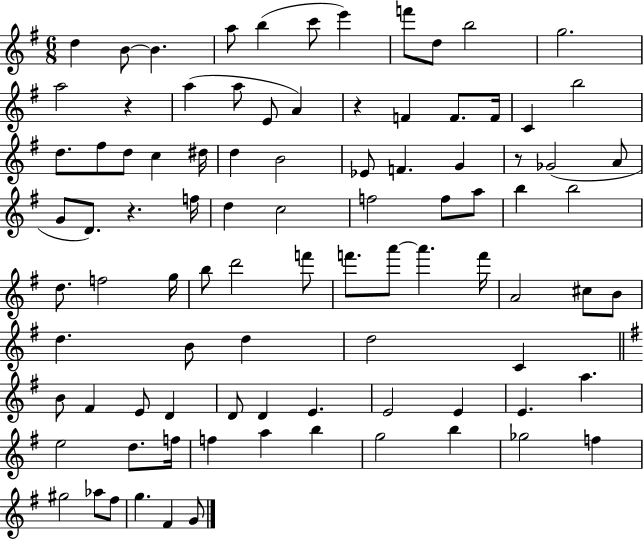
X:1
T:
M:6/8
L:1/8
K:G
d2 B- B3 | a (b2 c' e'2) | =f' d b4 | g6 |
a4 z2 | (a2 a E A2) | z2 =F2 =F3/2 =F/2 | C2 b4 |
d3/2 f d c2 ^d/2 | d2 B4 | _E =F3 G2 | z (_G4 A |
G D3/2) z3 =f/2 | d2 c4 | =f4 =f a | b2 b4 |
d3/2 =f4 g/2 | b d'4 =f' | =f'3/2 a'- a'3 =f'/2 | A4 ^c B |
d3 B d2 | d4 C2 ||
K:Em
B F2 E D2 | D D2 E3 | E4 E2 | E3 a3 |
e4 d3/2 =f/2 | =f2 a2 b2 | g4 b2 | _g4 =f2 |
^g4 _a f | g3 F2 G |]